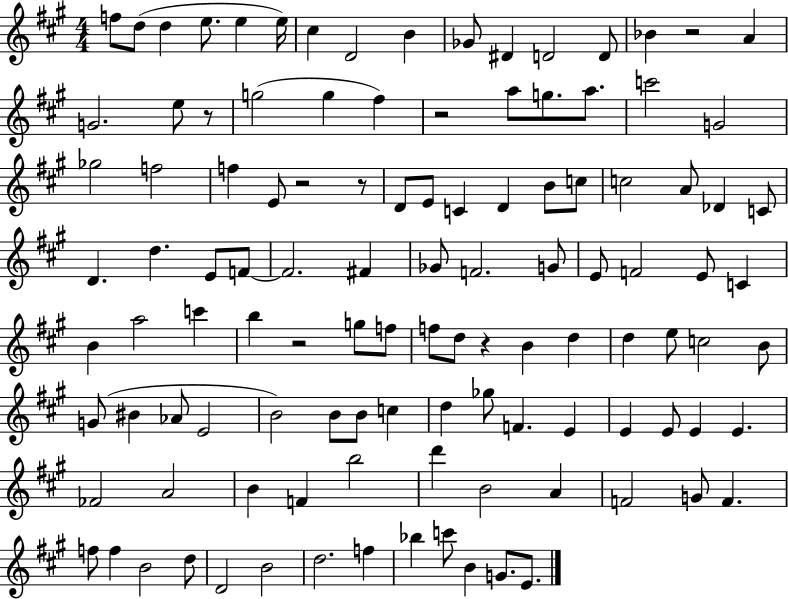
X:1
T:
M:4/4
L:1/8
K:A
=f (d d2 e3/2 e2 e/2) | c2 D4 B2 | _G ^D2 =D4 =D | _B2 z4 A2 |
=G6 e z | (=g4 =g2 f2) | z4 a =g3/2 a3/2 | =c'4 =G4 |
_g4 =f4 | =f2 E z4 z | D E =C2 D2 B =c | =c4 A _D2 =C |
D3 d3 E =F- | =F6 ^F2 | _G =F6 =G | E =F4 E =C2 |
B2 a4 =c'2 | b2 z4 =g =f | =f d z2 B2 d2 | d2 e =c4 B |
(=G ^B2 _A E4 | B4) B B =c2 | d2 _g =F3 E2 | E2 E E2 E3 |
_F4 A4 | B2 =F2 b4 | d'2 B4 A2 | =F4 =G =F3 |
=f =f2 B4 d | D4 B4 | d6 =f2 | _b2 =c' =B2 =G3/2 E3/2 |]